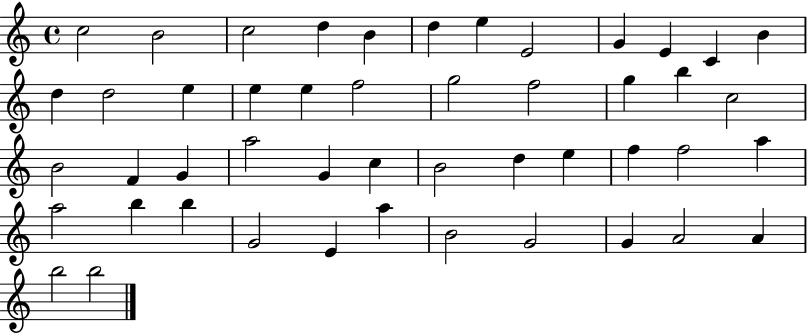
C5/h B4/h C5/h D5/q B4/q D5/q E5/q E4/h G4/q E4/q C4/q B4/q D5/q D5/h E5/q E5/q E5/q F5/h G5/h F5/h G5/q B5/q C5/h B4/h F4/q G4/q A5/h G4/q C5/q B4/h D5/q E5/q F5/q F5/h A5/q A5/h B5/q B5/q G4/h E4/q A5/q B4/h G4/h G4/q A4/h A4/q B5/h B5/h